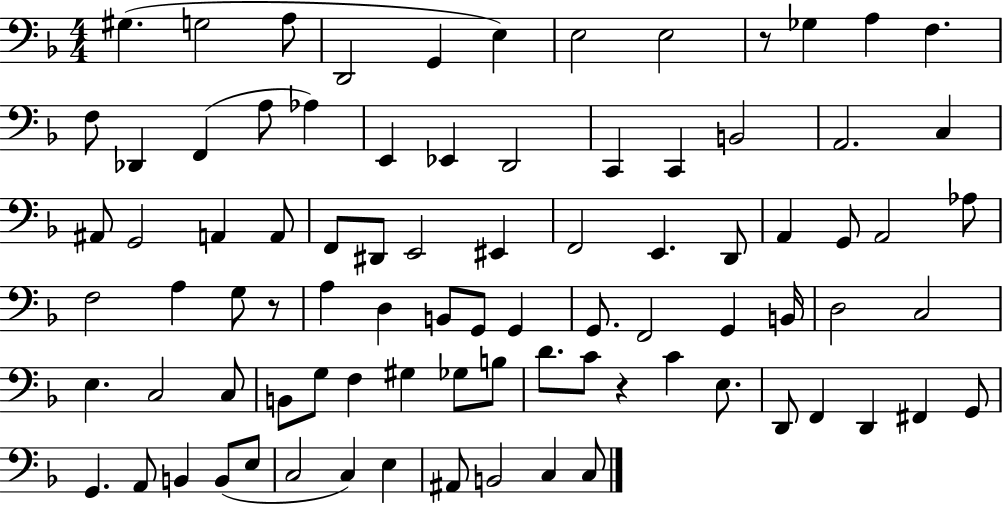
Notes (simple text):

G#3/q. G3/h A3/e D2/h G2/q E3/q E3/h E3/h R/e Gb3/q A3/q F3/q. F3/e Db2/q F2/q A3/e Ab3/q E2/q Eb2/q D2/h C2/q C2/q B2/h A2/h. C3/q A#2/e G2/h A2/q A2/e F2/e D#2/e E2/h E#2/q F2/h E2/q. D2/e A2/q G2/e A2/h Ab3/e F3/h A3/q G3/e R/e A3/q D3/q B2/e G2/e G2/q G2/e. F2/h G2/q B2/s D3/h C3/h E3/q. C3/h C3/e B2/e G3/e F3/q G#3/q Gb3/e B3/e D4/e. C4/e R/q C4/q E3/e. D2/e F2/q D2/q F#2/q G2/e G2/q. A2/e B2/q B2/e E3/e C3/h C3/q E3/q A#2/e B2/h C3/q C3/e